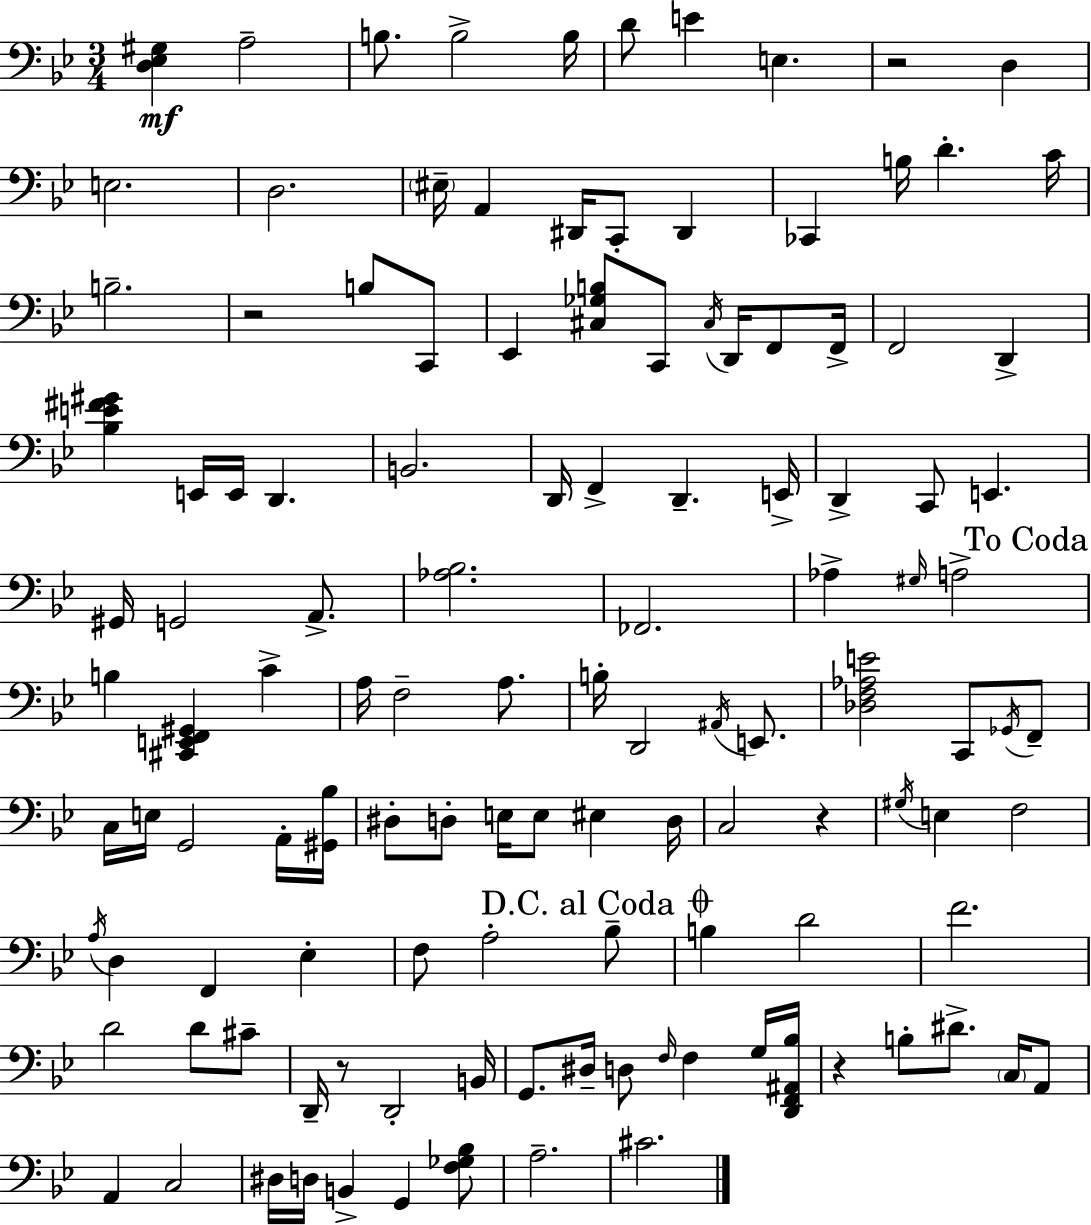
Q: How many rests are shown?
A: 5